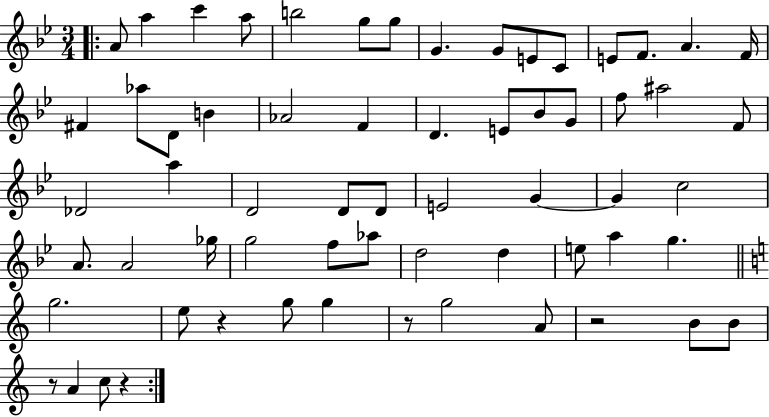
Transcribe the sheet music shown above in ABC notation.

X:1
T:
M:3/4
L:1/8
K:Bb
|: A a2 c'2 a | =b4 g g | G3 G =E C | =E F3/2 A3 F/2 |
^F2 _a D =B2 | _A4 F2 | D3 =E B G | f ^a4 F |
_D4 a2 | D4 D D | =E4 G2- | G2 c4 |
A3/2 A4 _g/2 | g4 f _a | d4 d2 | =e a2 g3 ||
K:C
g6 | e z2 g g2 | z g4 A | z4 B B |
z A2 c z2 :|